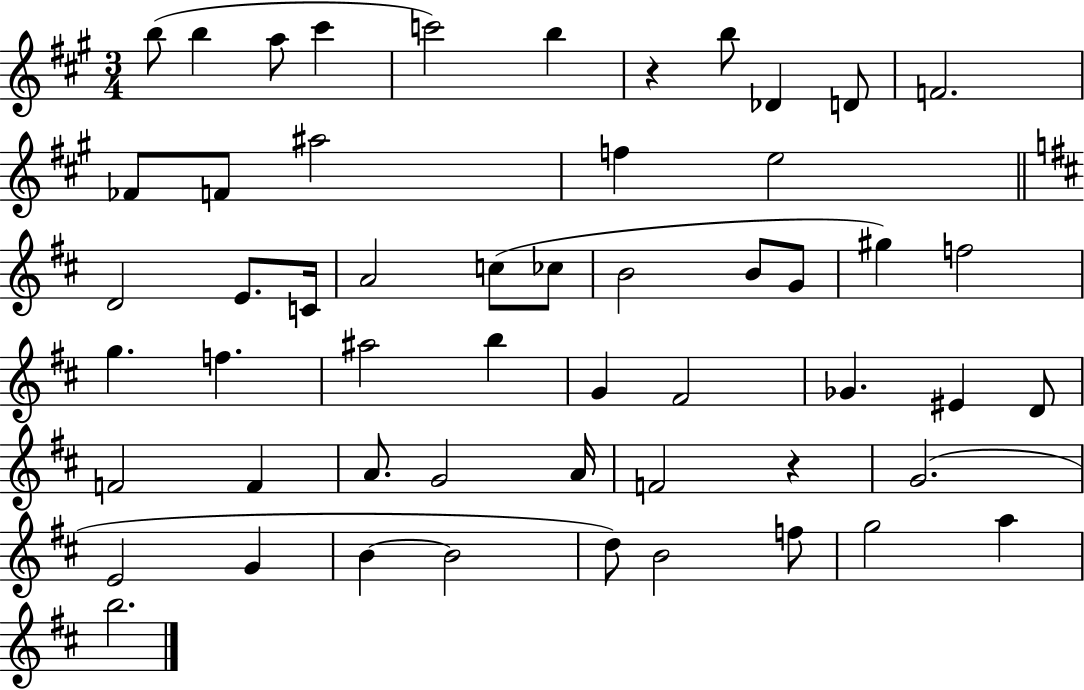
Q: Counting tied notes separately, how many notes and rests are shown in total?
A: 54